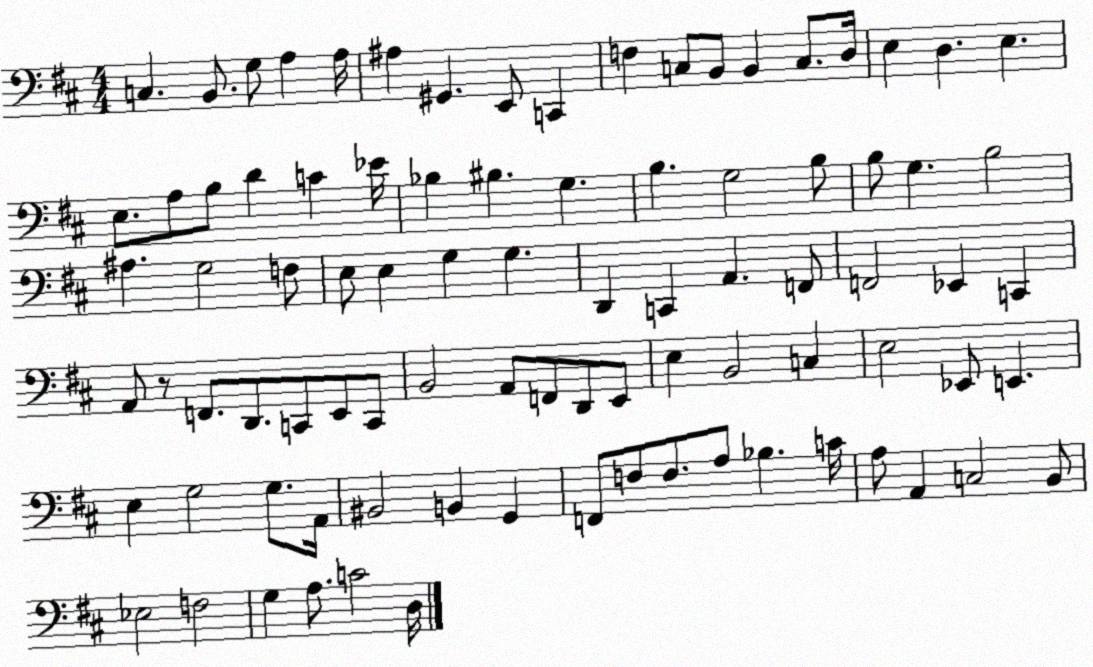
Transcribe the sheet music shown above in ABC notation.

X:1
T:
M:4/4
L:1/8
K:D clef=bass
=C,3 B,,3/2 G, A,2 A,/2 | ^A,2 ^G,,3 E,, =C,,2 | =F,2 =C, B,, B,,2 =C,3/2 D,/2 | E,2 D,3 E,3 |
E,3/2 A, B, D2 =C2 _E/2 | _B,2 ^B,3 G,3 | B,3 G,4 B, | B, G,3 B,4 |
^A,3 G,4 =F, | E, E,2 G,2 G,3 | D,,2 =C,,2 A,,3 =F,, | =F,,4 _E,,2 =C,,2 |
A,, z =F,,3/2 D,,3/2 =C,, E,, =C,, | B,,4 A,, =F,, D,, E,, | E,2 B,,4 =C,2 | E,4 _E,, =E,,3 |
E,2 G,4 G,3/2 A,,/2 | ^B,,4 =B,,2 G,,2 | =F,, =F, =F,3/2 A, _B,3 =C/2 | A, A,,2 =C,4 B,, |
_E,4 =F,4 | G,2 A,3/2 =C4 D,/2 |]